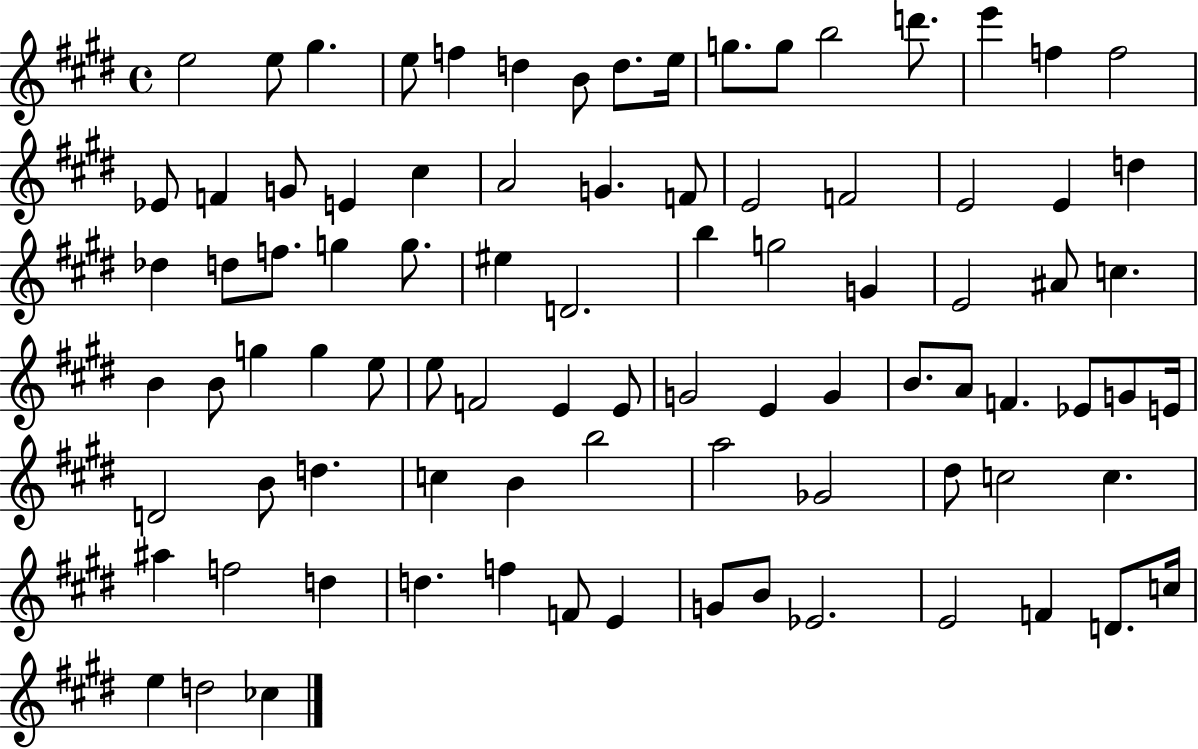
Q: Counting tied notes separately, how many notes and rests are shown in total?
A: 88